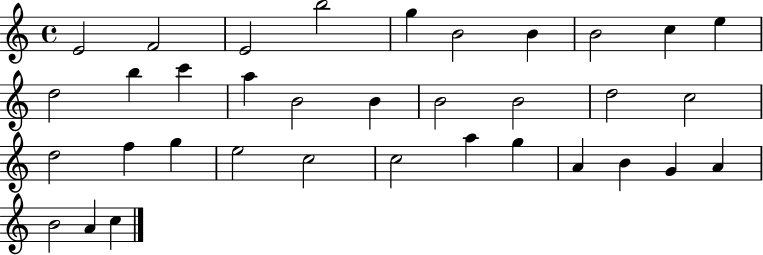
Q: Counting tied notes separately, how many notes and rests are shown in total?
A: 35